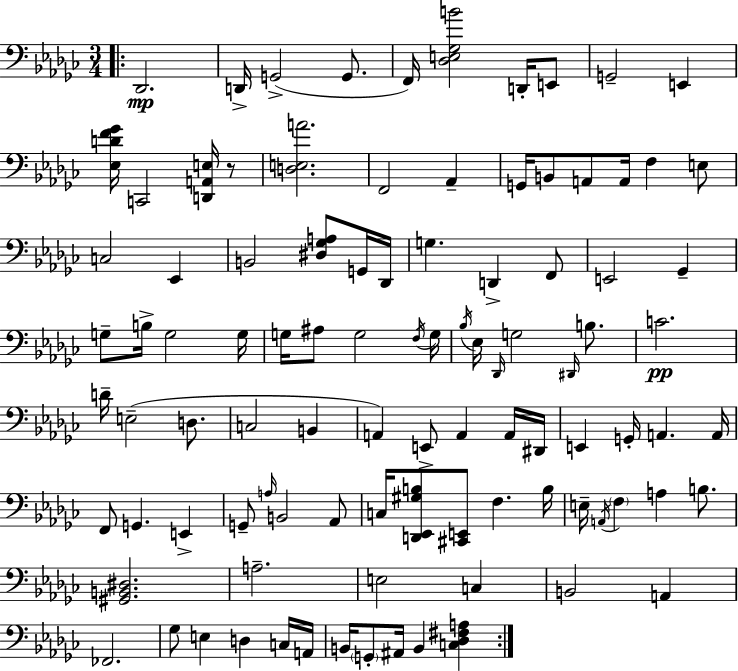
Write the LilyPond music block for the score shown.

{
  \clef bass
  \numericTimeSignature
  \time 3/4
  \key ees \minor
  \repeat volta 2 { \bar ".|:" des,2.\mp | d,16-> g,2->( g,8. | f,16) <des e ges b'>2 d,16-. e,8 | g,2-- e,4 | \break <ees d' f' ges'>16 c,2 <d, a, e>16 r8 | <d e a'>2. | f,2 aes,4-- | g,16 b,8 a,8 a,16 f4 e8 | \break c2 ees,4 | b,2 <dis ges a>8 g,16 des,16 | g4. d,4-> f,8 | e,2 ges,4-- | \break g8-- b16-> g2 g16 | g16 ais8 g2 \acciaccatura { f16 } g16 | \acciaccatura { bes16 } ees16 \grace { des,16 } g2 \grace { dis,16 } b8. | c'2.\pp | \break d'16-- e2--( d8. | c2 b,4 | a,4) e,8-> a,4 a,16 dis,16 | e,4 g,16-. a,4. a,16 | \break f,8 g,4. e,4-> | g,8-- \grace { a16 } b,2 aes,8 | c16 <d, ees, gis b>8 <cis, e,>8 f4. b16 | e16-- \acciaccatura { a,16 } \parenthesize f4 a4 b8. | \break <gis, b, dis>2. | a2.-- | e2 c4 | b,2 a,4 | \break fes,2. | ges8 e4 d4 c16 a,16 | b,16 \parenthesize g,8-. ais,16 b,4 <c des fis a>4 | }
}